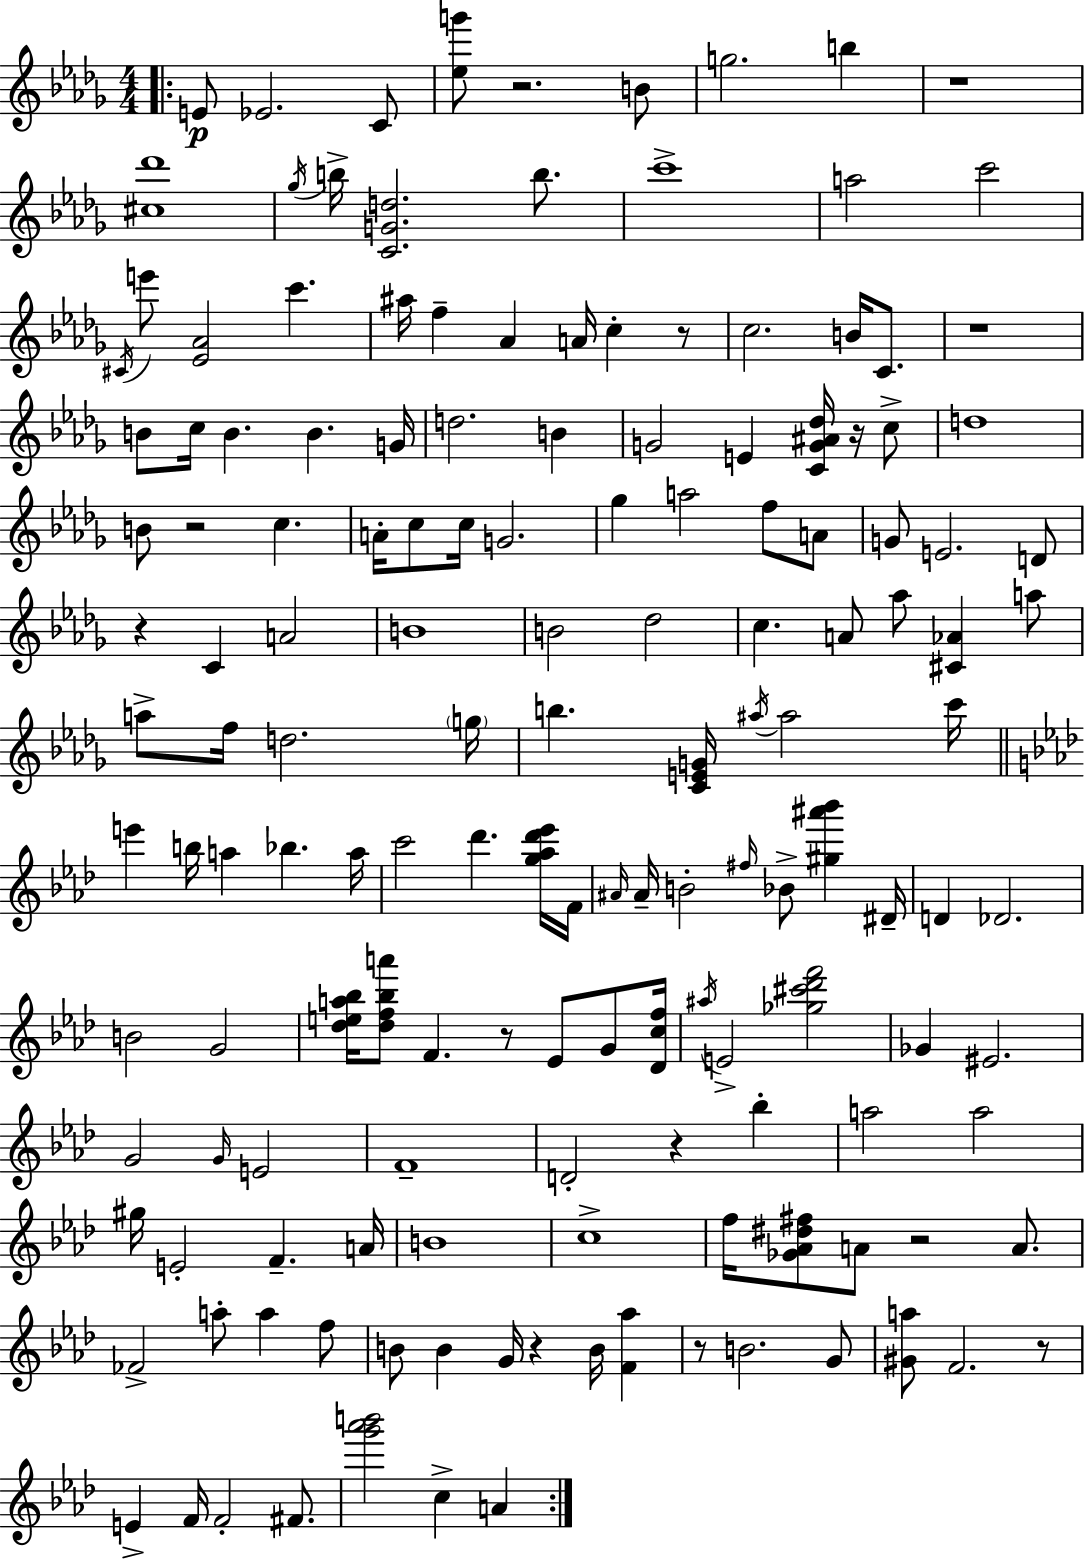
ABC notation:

X:1
T:
M:4/4
L:1/8
K:Bbm
|: !p!=E _E6 C | [e=g'] z6 =B | =g6 =b2 | z8 |
[^cd']8 | {/g/2} !accent!=b/2 [C=G=d]6 =b3/2 | !accent!c'8 | =a4 c'4 |
{/^C/2} =e' [_EA]4 =c'3 | ^a/2 !tenuto!f2 _A2 =A/2 .c2 z | c6 =B/2 C3/2 | z8 |
=B c/2 =B3 =B3 =G/2 | =d6 =B2 | =G4 =E2 [C=G^Ad]/2 z/2 !accent!c | =d8 |
=B z4 c3 | .=A/2 c c/2 =G6 | g2 =a4 f =A | =G =E6 =D |
z2 C2 =A4 | =B8 | =B4 d4 | c3 =A _a [^C_A]2 =a |
!accent!=a f/2 =d6 =g/2 | =b3 [C=E=G]/2 {/^a/2} ^a4 c'/2 ||
K:Ab
=e'2 =b/2 =a2 _b3 =a/2 | c'4 d'3 [gad'e']/2 F/2 | {^A/2} !tenuto!^A/2 .=B4 {^f/2} !accent!_B [^g^a'_b']2 !tenuto!^D/2 | =D2 _D6 |
=B4 G4 | [d=e=ab]/2 [dfb=a'] F3 z _E G [Dcf]/2 | {/^a/2} !accent!=E4 [_g^c'd'f']4 | _G2 ^E6 |
G4 {G/2} =E4 | !tenuto!F8 | .=D4 z2 .b2 | =a4 =a4 |
^g/2 .=E4 !tenuto!F3 =A/2 | =B8 | !accent!c8 | f/2 [_GA^d^f] =A z4 =A3/2 |
!accent!_F4 .=a =a2 =f | =B =B2 G/2 z2 =B/2 [Fa]2 | z =B6 G | [^G=a] F6 z |
!accent!=E2 F/2 .F4 ^F3/2 | [g'a'=b']4 !accent!c2 =A2 :|